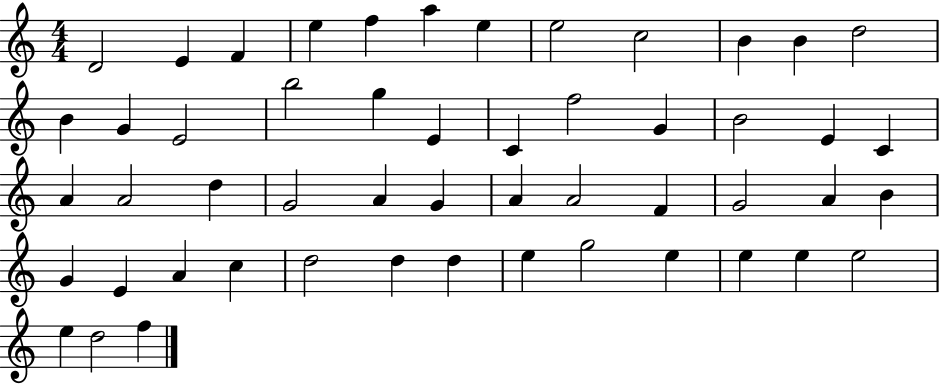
D4/h E4/q F4/q E5/q F5/q A5/q E5/q E5/h C5/h B4/q B4/q D5/h B4/q G4/q E4/h B5/h G5/q E4/q C4/q F5/h G4/q B4/h E4/q C4/q A4/q A4/h D5/q G4/h A4/q G4/q A4/q A4/h F4/q G4/h A4/q B4/q G4/q E4/q A4/q C5/q D5/h D5/q D5/q E5/q G5/h E5/q E5/q E5/q E5/h E5/q D5/h F5/q